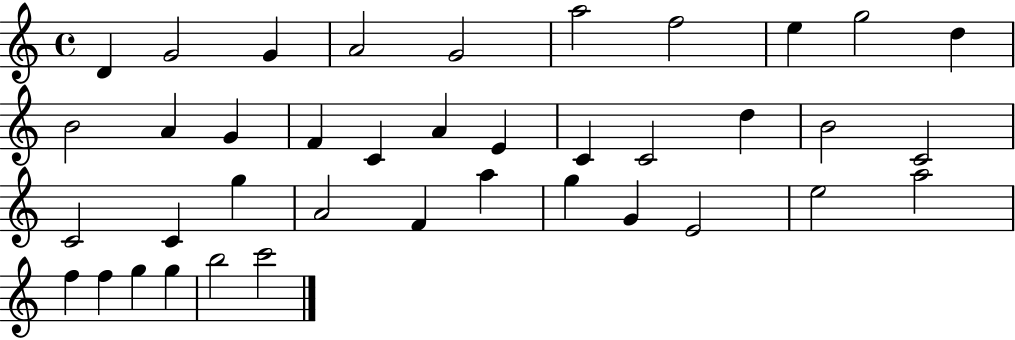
X:1
T:
M:C
L:1/8
K:C
D2 G4 G2 | A4 G4 | a4 f4 | e2 g4 d2 |
B4 A2 G2 | F2 C2 A2 E2 | C2 C4 d2 | B4 C4 |
C4 C2 g2 | A4 F2 a2 | g2 G2 E4 | e4 a4 |
f2 f2 g2 g2 | b4 c'4 |]